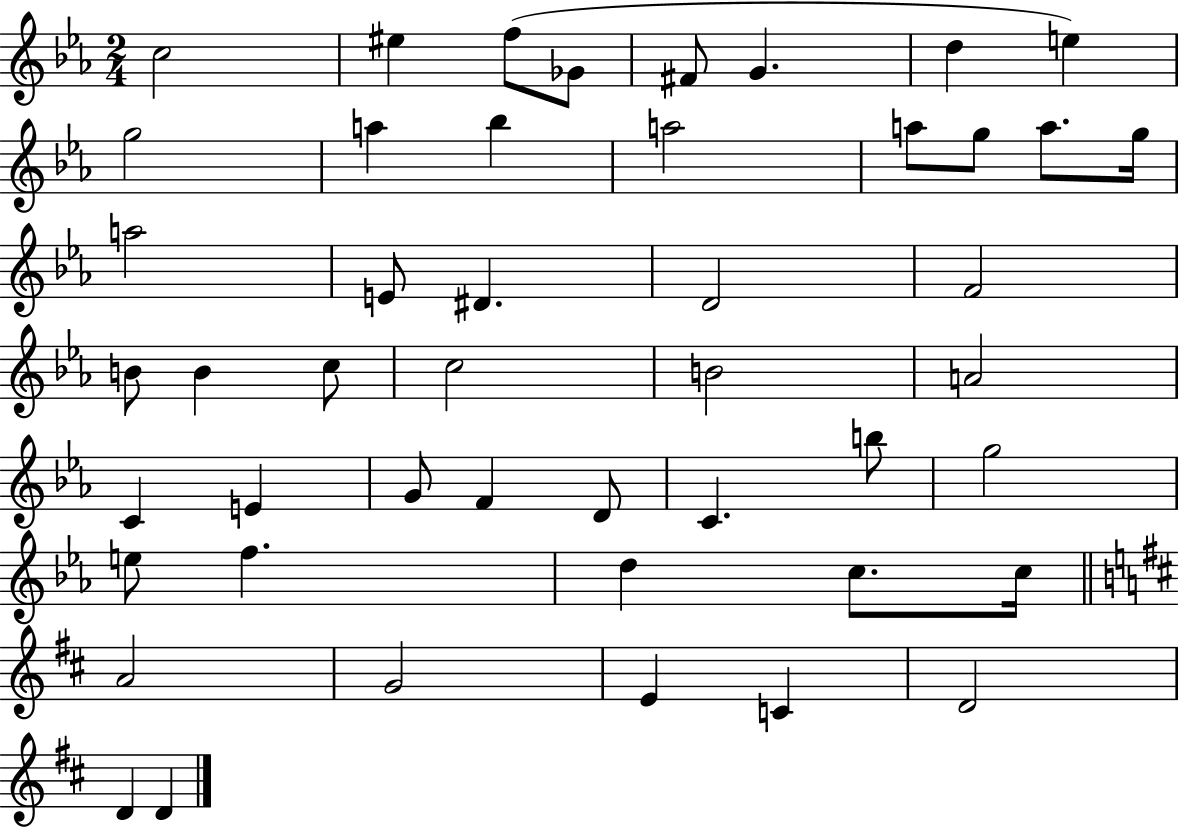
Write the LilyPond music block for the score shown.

{
  \clef treble
  \numericTimeSignature
  \time 2/4
  \key ees \major
  c''2 | eis''4 f''8( ges'8 | fis'8 g'4. | d''4 e''4) | \break g''2 | a''4 bes''4 | a''2 | a''8 g''8 a''8. g''16 | \break a''2 | e'8 dis'4. | d'2 | f'2 | \break b'8 b'4 c''8 | c''2 | b'2 | a'2 | \break c'4 e'4 | g'8 f'4 d'8 | c'4. b''8 | g''2 | \break e''8 f''4. | d''4 c''8. c''16 | \bar "||" \break \key d \major a'2 | g'2 | e'4 c'4 | d'2 | \break d'4 d'4 | \bar "|."
}